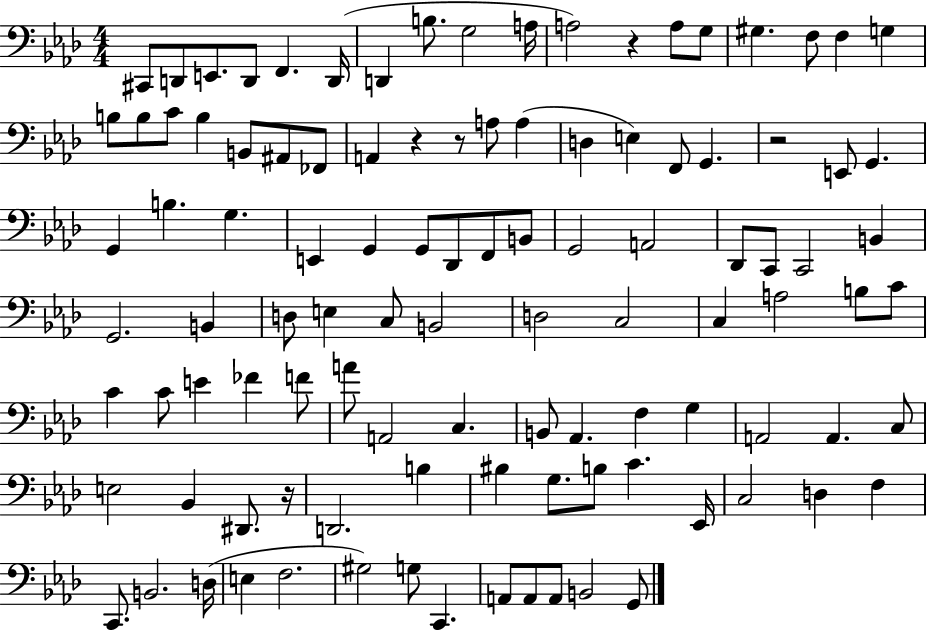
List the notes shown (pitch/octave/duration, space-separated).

C#2/e D2/e E2/e. D2/e F2/q. D2/s D2/q B3/e. G3/h A3/s A3/h R/q A3/e G3/e G#3/q. F3/e F3/q G3/q B3/e B3/e C4/e B3/q B2/e A#2/e Fb2/e A2/q R/q R/e A3/e A3/q D3/q E3/q F2/e G2/q. R/h E2/e G2/q. G2/q B3/q. G3/q. E2/q G2/q G2/e Db2/e F2/e B2/e G2/h A2/h Db2/e C2/e C2/h B2/q G2/h. B2/q D3/e E3/q C3/e B2/h D3/h C3/h C3/q A3/h B3/e C4/e C4/q C4/e E4/q Fb4/q F4/e A4/e A2/h C3/q. B2/e Ab2/q. F3/q G3/q A2/h A2/q. C3/e E3/h Bb2/q D#2/e. R/s D2/h. B3/q B#3/q G3/e. B3/e C4/q. Eb2/s C3/h D3/q F3/q C2/e. B2/h. D3/s E3/q F3/h. G#3/h G3/e C2/q. A2/e A2/e A2/e B2/h G2/e